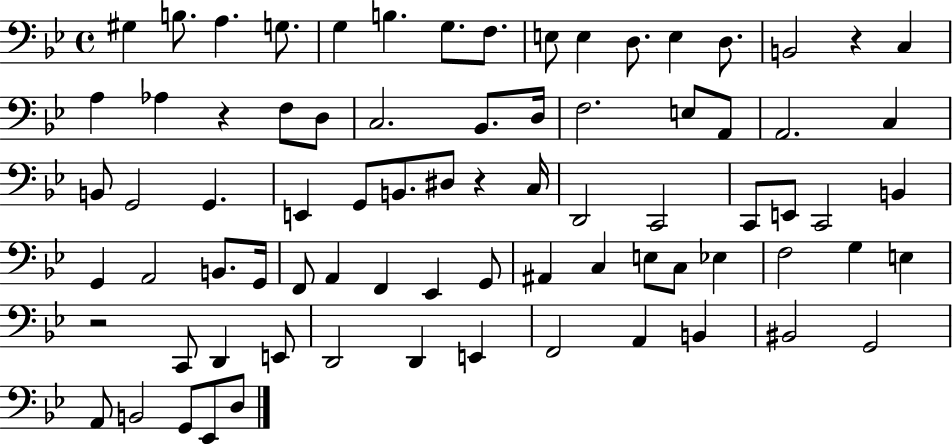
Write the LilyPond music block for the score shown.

{
  \clef bass
  \time 4/4
  \defaultTimeSignature
  \key bes \major
  gis4 b8. a4. g8. | g4 b4. g8. f8. | e8 e4 d8. e4 d8. | b,2 r4 c4 | \break a4 aes4 r4 f8 d8 | c2. bes,8. d16 | f2. e8 a,8 | a,2. c4 | \break b,8 g,2 g,4. | e,4 g,8 b,8. dis8 r4 c16 | d,2 c,2 | c,8 e,8 c,2 b,4 | \break g,4 a,2 b,8. g,16 | f,8 a,4 f,4 ees,4 g,8 | ais,4 c4 e8 c8 ees4 | f2 g4 e4 | \break r2 c,8 d,4 e,8 | d,2 d,4 e,4 | f,2 a,4 b,4 | bis,2 g,2 | \break a,8 b,2 g,8 ees,8 d8 | \bar "|."
}